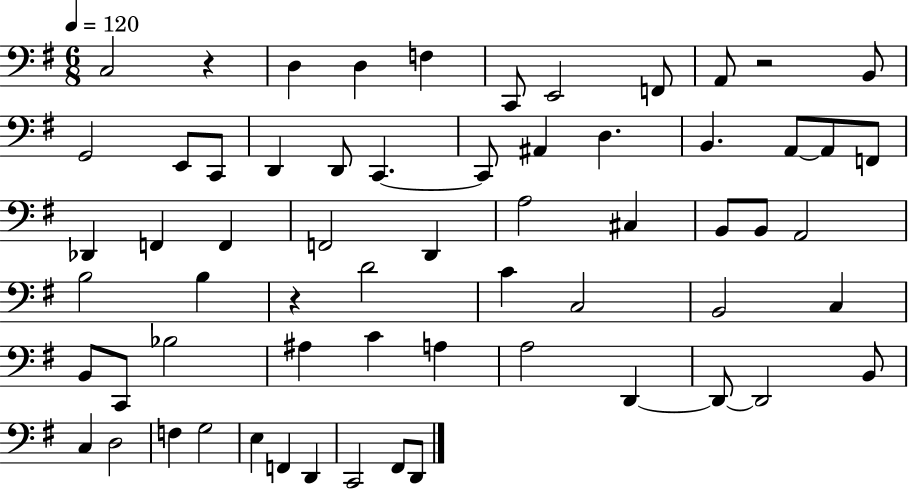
{
  \clef bass
  \numericTimeSignature
  \time 6/8
  \key g \major
  \tempo 4 = 120
  c2 r4 | d4 d4 f4 | c,8 e,2 f,8 | a,8 r2 b,8 | \break g,2 e,8 c,8 | d,4 d,8 c,4.~ | c,8 ais,4 d4. | b,4. a,8~ a,8 f,8 | \break des,4 f,4 f,4 | f,2 d,4 | a2 cis4 | b,8 b,8 a,2 | \break b2 b4 | r4 d'2 | c'4 c2 | b,2 c4 | \break b,8 c,8 bes2 | ais4 c'4 a4 | a2 d,4~ | d,8~ d,2 b,8 | \break c4 d2 | f4 g2 | e4 f,4 d,4 | c,2 fis,8 d,8 | \break \bar "|."
}